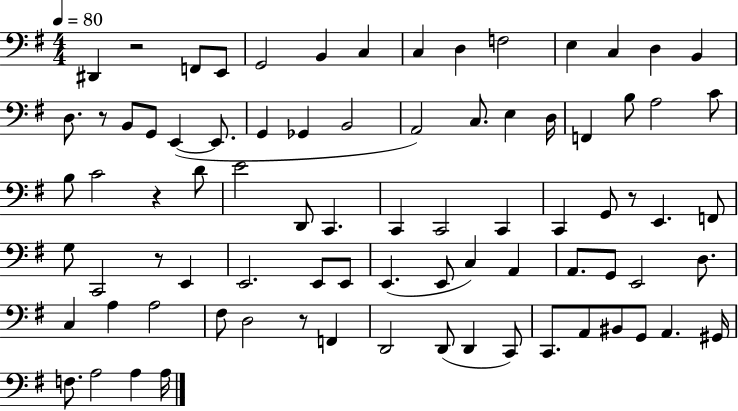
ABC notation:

X:1
T:
M:4/4
L:1/8
Q:1/4=80
K:G clef=bass
^D,,2 z4 =F,, E,, | G,,4 B,,2 C,2 | C,2 D,2 =F,4 | E,2 C,2 D,2 B,,2 |
D,3/2 z B,, G,, (E,,2- E,,3/2 | G,,2 _G,,2 B,,4 | A,,4) C,3/2 E,2 D,/2 | =F,,2 B, A,4 C |
B, C4 z2 D | E4 D,, C,,3 | C,,2 C,,4 C,,2 | C,,2 G,, z E,,3 =F,, |
G, C,,4 z E,,2 | E,,6 E,, E,, | (E,,3 E,, C,2) A,,2 | A,,3/2 G,, E,,4 D,3/2 |
C,2 A,2 A,4 | F, D,4 z =F,,2 | D,,4 (D,, D,,2 C,,) | C,,3/2 A,, ^B,, G,, A,,3 ^G,,/2 |
=F,3/2 A,4 A,2 A,/2 |]